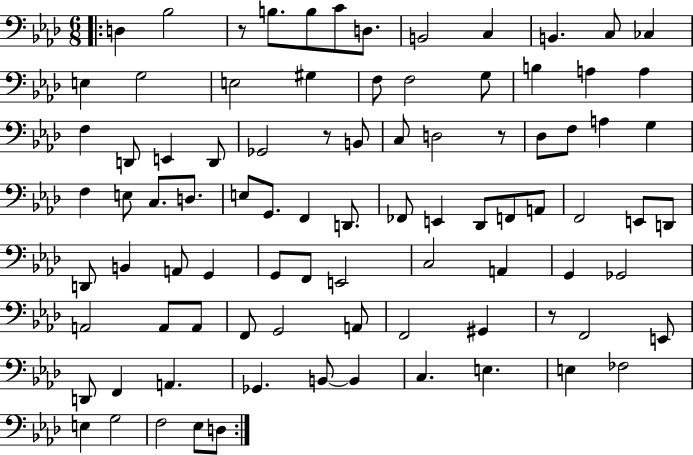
D3/q Bb3/h R/e B3/e. B3/e C4/e D3/e. B2/h C3/q B2/q. C3/e Cb3/q E3/q G3/h E3/h G#3/q F3/e F3/h G3/e B3/q A3/q A3/q F3/q D2/e E2/q D2/e Gb2/h R/e B2/e C3/e D3/h R/e Db3/e F3/e A3/q G3/q F3/q E3/e C3/e. D3/e. E3/e G2/e. F2/q D2/e. Fb2/e E2/q Db2/e F2/e A2/e F2/h E2/e D2/e D2/e B2/q A2/e G2/q G2/e F2/e E2/h C3/h A2/q G2/q Gb2/h A2/h A2/e A2/e F2/e G2/h A2/e F2/h G#2/q R/e F2/h E2/e D2/e F2/q A2/q. Gb2/q. B2/e B2/q C3/q. E3/q. E3/q Fb3/h E3/q G3/h F3/h Eb3/e D3/e